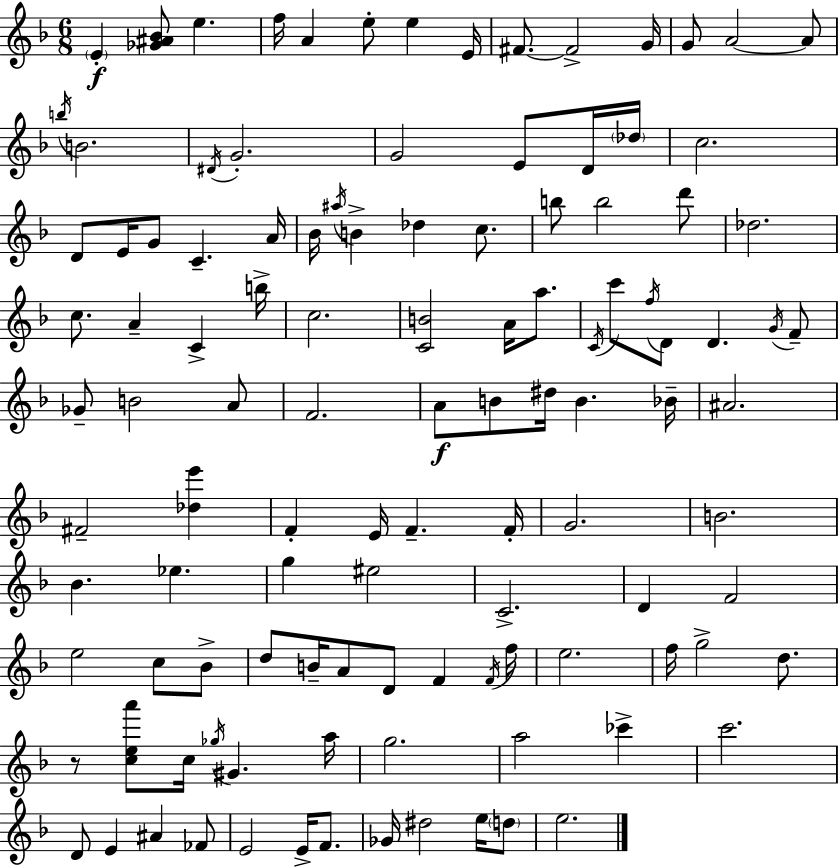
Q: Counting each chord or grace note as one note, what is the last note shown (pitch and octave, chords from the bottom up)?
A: E5